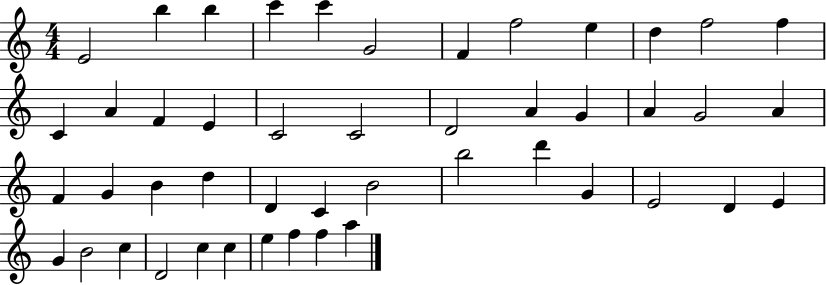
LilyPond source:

{
  \clef treble
  \numericTimeSignature
  \time 4/4
  \key c \major
  e'2 b''4 b''4 | c'''4 c'''4 g'2 | f'4 f''2 e''4 | d''4 f''2 f''4 | \break c'4 a'4 f'4 e'4 | c'2 c'2 | d'2 a'4 g'4 | a'4 g'2 a'4 | \break f'4 g'4 b'4 d''4 | d'4 c'4 b'2 | b''2 d'''4 g'4 | e'2 d'4 e'4 | \break g'4 b'2 c''4 | d'2 c''4 c''4 | e''4 f''4 f''4 a''4 | \bar "|."
}